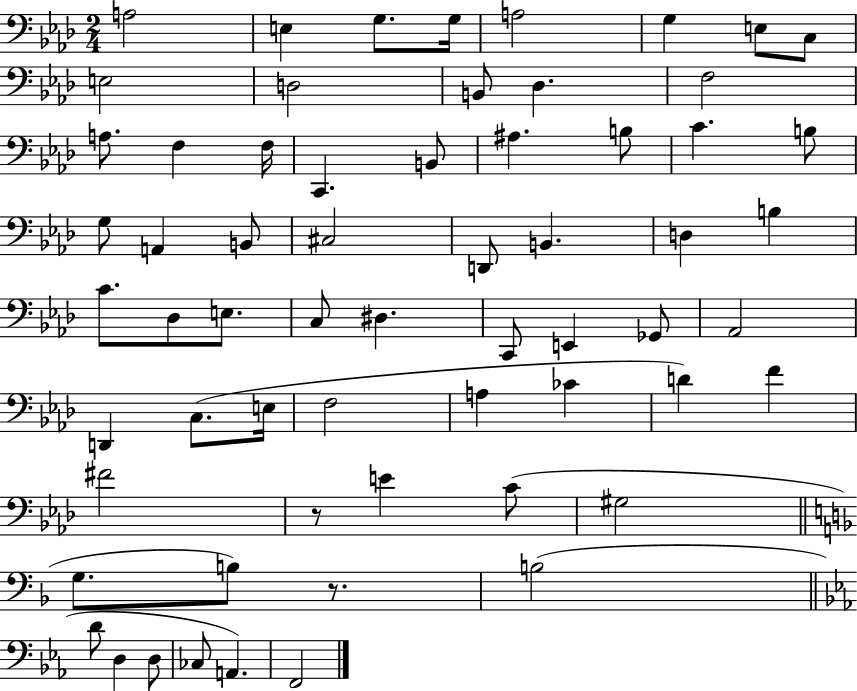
{
  \clef bass
  \numericTimeSignature
  \time 2/4
  \key aes \major
  a2 | e4 g8. g16 | a2 | g4 e8 c8 | \break e2 | d2 | b,8 des4. | f2 | \break a8. f4 f16 | c,4. b,8 | ais4. b8 | c'4. b8 | \break g8 a,4 b,8 | cis2 | d,8 b,4. | d4 b4 | \break c'8. des8 e8. | c8 dis4. | c,8 e,4 ges,8 | aes,2 | \break d,4 c8.( e16 | f2 | a4 ces'4 | d'4) f'4 | \break fis'2 | r8 e'4 c'8( | gis2 | \bar "||" \break \key f \major g8. b8) r8. | b2( | \bar "||" \break \key ees \major d'8 d4 d8 | ces8 a,4.) | f,2 | \bar "|."
}